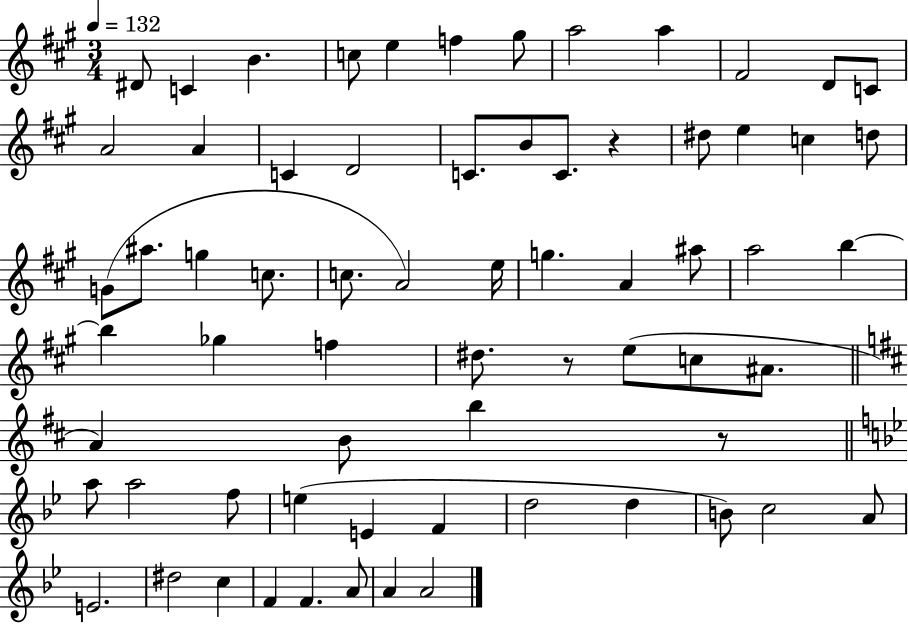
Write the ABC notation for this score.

X:1
T:
M:3/4
L:1/8
Q:1/4=132
K:A
^D =C2 B3 | =c e2 =f2 g | a4 a2 | F4 D =C |
A4 A2 | =C2 D4 | =C3/2 B =C3/2 z2 | ^d e2 =c2 =d |
(=G ^a3/2 =g2 =c3/2 | =c3/2 A4) e/2 | =g3 A2 ^a | a4 b2- |
b2 _g2 =f2 | ^d3/2 z (e =c ^A3/2 ||
K:D
A2) B b2 z ||
K:Bb
a a4 f | (=e2 =E2 F2 | d4 d2 | =B) c4 A |
=E6 | ^d4 c2 | F2 F3 A | A2 A4 |]